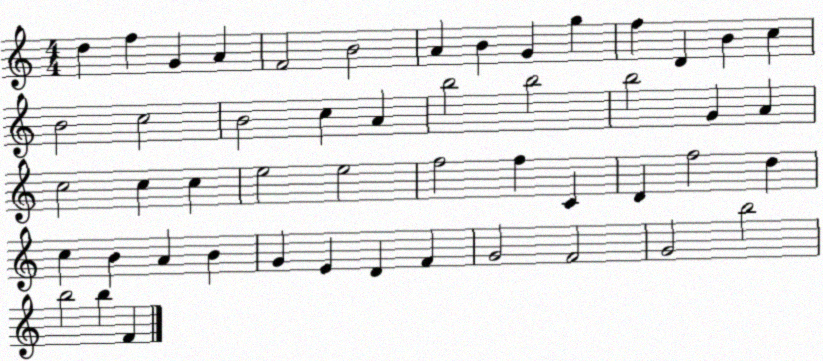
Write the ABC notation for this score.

X:1
T:
M:4/4
L:1/8
K:C
d2 f2 G2 A2 | F4 B4 | A2 B2 G2 g2 | f2 D2 B2 c2 |
B4 c4 | B4 c2 A2 | b4 b4 | b4 G2 A2 |
c4 c2 c2 | e4 e4 | f4 f2 C2 | D2 f4 d2 |
c2 B2 A2 B2 | G2 E2 D2 F2 | G4 F4 | G4 b4 |
b4 b2 F2 |]